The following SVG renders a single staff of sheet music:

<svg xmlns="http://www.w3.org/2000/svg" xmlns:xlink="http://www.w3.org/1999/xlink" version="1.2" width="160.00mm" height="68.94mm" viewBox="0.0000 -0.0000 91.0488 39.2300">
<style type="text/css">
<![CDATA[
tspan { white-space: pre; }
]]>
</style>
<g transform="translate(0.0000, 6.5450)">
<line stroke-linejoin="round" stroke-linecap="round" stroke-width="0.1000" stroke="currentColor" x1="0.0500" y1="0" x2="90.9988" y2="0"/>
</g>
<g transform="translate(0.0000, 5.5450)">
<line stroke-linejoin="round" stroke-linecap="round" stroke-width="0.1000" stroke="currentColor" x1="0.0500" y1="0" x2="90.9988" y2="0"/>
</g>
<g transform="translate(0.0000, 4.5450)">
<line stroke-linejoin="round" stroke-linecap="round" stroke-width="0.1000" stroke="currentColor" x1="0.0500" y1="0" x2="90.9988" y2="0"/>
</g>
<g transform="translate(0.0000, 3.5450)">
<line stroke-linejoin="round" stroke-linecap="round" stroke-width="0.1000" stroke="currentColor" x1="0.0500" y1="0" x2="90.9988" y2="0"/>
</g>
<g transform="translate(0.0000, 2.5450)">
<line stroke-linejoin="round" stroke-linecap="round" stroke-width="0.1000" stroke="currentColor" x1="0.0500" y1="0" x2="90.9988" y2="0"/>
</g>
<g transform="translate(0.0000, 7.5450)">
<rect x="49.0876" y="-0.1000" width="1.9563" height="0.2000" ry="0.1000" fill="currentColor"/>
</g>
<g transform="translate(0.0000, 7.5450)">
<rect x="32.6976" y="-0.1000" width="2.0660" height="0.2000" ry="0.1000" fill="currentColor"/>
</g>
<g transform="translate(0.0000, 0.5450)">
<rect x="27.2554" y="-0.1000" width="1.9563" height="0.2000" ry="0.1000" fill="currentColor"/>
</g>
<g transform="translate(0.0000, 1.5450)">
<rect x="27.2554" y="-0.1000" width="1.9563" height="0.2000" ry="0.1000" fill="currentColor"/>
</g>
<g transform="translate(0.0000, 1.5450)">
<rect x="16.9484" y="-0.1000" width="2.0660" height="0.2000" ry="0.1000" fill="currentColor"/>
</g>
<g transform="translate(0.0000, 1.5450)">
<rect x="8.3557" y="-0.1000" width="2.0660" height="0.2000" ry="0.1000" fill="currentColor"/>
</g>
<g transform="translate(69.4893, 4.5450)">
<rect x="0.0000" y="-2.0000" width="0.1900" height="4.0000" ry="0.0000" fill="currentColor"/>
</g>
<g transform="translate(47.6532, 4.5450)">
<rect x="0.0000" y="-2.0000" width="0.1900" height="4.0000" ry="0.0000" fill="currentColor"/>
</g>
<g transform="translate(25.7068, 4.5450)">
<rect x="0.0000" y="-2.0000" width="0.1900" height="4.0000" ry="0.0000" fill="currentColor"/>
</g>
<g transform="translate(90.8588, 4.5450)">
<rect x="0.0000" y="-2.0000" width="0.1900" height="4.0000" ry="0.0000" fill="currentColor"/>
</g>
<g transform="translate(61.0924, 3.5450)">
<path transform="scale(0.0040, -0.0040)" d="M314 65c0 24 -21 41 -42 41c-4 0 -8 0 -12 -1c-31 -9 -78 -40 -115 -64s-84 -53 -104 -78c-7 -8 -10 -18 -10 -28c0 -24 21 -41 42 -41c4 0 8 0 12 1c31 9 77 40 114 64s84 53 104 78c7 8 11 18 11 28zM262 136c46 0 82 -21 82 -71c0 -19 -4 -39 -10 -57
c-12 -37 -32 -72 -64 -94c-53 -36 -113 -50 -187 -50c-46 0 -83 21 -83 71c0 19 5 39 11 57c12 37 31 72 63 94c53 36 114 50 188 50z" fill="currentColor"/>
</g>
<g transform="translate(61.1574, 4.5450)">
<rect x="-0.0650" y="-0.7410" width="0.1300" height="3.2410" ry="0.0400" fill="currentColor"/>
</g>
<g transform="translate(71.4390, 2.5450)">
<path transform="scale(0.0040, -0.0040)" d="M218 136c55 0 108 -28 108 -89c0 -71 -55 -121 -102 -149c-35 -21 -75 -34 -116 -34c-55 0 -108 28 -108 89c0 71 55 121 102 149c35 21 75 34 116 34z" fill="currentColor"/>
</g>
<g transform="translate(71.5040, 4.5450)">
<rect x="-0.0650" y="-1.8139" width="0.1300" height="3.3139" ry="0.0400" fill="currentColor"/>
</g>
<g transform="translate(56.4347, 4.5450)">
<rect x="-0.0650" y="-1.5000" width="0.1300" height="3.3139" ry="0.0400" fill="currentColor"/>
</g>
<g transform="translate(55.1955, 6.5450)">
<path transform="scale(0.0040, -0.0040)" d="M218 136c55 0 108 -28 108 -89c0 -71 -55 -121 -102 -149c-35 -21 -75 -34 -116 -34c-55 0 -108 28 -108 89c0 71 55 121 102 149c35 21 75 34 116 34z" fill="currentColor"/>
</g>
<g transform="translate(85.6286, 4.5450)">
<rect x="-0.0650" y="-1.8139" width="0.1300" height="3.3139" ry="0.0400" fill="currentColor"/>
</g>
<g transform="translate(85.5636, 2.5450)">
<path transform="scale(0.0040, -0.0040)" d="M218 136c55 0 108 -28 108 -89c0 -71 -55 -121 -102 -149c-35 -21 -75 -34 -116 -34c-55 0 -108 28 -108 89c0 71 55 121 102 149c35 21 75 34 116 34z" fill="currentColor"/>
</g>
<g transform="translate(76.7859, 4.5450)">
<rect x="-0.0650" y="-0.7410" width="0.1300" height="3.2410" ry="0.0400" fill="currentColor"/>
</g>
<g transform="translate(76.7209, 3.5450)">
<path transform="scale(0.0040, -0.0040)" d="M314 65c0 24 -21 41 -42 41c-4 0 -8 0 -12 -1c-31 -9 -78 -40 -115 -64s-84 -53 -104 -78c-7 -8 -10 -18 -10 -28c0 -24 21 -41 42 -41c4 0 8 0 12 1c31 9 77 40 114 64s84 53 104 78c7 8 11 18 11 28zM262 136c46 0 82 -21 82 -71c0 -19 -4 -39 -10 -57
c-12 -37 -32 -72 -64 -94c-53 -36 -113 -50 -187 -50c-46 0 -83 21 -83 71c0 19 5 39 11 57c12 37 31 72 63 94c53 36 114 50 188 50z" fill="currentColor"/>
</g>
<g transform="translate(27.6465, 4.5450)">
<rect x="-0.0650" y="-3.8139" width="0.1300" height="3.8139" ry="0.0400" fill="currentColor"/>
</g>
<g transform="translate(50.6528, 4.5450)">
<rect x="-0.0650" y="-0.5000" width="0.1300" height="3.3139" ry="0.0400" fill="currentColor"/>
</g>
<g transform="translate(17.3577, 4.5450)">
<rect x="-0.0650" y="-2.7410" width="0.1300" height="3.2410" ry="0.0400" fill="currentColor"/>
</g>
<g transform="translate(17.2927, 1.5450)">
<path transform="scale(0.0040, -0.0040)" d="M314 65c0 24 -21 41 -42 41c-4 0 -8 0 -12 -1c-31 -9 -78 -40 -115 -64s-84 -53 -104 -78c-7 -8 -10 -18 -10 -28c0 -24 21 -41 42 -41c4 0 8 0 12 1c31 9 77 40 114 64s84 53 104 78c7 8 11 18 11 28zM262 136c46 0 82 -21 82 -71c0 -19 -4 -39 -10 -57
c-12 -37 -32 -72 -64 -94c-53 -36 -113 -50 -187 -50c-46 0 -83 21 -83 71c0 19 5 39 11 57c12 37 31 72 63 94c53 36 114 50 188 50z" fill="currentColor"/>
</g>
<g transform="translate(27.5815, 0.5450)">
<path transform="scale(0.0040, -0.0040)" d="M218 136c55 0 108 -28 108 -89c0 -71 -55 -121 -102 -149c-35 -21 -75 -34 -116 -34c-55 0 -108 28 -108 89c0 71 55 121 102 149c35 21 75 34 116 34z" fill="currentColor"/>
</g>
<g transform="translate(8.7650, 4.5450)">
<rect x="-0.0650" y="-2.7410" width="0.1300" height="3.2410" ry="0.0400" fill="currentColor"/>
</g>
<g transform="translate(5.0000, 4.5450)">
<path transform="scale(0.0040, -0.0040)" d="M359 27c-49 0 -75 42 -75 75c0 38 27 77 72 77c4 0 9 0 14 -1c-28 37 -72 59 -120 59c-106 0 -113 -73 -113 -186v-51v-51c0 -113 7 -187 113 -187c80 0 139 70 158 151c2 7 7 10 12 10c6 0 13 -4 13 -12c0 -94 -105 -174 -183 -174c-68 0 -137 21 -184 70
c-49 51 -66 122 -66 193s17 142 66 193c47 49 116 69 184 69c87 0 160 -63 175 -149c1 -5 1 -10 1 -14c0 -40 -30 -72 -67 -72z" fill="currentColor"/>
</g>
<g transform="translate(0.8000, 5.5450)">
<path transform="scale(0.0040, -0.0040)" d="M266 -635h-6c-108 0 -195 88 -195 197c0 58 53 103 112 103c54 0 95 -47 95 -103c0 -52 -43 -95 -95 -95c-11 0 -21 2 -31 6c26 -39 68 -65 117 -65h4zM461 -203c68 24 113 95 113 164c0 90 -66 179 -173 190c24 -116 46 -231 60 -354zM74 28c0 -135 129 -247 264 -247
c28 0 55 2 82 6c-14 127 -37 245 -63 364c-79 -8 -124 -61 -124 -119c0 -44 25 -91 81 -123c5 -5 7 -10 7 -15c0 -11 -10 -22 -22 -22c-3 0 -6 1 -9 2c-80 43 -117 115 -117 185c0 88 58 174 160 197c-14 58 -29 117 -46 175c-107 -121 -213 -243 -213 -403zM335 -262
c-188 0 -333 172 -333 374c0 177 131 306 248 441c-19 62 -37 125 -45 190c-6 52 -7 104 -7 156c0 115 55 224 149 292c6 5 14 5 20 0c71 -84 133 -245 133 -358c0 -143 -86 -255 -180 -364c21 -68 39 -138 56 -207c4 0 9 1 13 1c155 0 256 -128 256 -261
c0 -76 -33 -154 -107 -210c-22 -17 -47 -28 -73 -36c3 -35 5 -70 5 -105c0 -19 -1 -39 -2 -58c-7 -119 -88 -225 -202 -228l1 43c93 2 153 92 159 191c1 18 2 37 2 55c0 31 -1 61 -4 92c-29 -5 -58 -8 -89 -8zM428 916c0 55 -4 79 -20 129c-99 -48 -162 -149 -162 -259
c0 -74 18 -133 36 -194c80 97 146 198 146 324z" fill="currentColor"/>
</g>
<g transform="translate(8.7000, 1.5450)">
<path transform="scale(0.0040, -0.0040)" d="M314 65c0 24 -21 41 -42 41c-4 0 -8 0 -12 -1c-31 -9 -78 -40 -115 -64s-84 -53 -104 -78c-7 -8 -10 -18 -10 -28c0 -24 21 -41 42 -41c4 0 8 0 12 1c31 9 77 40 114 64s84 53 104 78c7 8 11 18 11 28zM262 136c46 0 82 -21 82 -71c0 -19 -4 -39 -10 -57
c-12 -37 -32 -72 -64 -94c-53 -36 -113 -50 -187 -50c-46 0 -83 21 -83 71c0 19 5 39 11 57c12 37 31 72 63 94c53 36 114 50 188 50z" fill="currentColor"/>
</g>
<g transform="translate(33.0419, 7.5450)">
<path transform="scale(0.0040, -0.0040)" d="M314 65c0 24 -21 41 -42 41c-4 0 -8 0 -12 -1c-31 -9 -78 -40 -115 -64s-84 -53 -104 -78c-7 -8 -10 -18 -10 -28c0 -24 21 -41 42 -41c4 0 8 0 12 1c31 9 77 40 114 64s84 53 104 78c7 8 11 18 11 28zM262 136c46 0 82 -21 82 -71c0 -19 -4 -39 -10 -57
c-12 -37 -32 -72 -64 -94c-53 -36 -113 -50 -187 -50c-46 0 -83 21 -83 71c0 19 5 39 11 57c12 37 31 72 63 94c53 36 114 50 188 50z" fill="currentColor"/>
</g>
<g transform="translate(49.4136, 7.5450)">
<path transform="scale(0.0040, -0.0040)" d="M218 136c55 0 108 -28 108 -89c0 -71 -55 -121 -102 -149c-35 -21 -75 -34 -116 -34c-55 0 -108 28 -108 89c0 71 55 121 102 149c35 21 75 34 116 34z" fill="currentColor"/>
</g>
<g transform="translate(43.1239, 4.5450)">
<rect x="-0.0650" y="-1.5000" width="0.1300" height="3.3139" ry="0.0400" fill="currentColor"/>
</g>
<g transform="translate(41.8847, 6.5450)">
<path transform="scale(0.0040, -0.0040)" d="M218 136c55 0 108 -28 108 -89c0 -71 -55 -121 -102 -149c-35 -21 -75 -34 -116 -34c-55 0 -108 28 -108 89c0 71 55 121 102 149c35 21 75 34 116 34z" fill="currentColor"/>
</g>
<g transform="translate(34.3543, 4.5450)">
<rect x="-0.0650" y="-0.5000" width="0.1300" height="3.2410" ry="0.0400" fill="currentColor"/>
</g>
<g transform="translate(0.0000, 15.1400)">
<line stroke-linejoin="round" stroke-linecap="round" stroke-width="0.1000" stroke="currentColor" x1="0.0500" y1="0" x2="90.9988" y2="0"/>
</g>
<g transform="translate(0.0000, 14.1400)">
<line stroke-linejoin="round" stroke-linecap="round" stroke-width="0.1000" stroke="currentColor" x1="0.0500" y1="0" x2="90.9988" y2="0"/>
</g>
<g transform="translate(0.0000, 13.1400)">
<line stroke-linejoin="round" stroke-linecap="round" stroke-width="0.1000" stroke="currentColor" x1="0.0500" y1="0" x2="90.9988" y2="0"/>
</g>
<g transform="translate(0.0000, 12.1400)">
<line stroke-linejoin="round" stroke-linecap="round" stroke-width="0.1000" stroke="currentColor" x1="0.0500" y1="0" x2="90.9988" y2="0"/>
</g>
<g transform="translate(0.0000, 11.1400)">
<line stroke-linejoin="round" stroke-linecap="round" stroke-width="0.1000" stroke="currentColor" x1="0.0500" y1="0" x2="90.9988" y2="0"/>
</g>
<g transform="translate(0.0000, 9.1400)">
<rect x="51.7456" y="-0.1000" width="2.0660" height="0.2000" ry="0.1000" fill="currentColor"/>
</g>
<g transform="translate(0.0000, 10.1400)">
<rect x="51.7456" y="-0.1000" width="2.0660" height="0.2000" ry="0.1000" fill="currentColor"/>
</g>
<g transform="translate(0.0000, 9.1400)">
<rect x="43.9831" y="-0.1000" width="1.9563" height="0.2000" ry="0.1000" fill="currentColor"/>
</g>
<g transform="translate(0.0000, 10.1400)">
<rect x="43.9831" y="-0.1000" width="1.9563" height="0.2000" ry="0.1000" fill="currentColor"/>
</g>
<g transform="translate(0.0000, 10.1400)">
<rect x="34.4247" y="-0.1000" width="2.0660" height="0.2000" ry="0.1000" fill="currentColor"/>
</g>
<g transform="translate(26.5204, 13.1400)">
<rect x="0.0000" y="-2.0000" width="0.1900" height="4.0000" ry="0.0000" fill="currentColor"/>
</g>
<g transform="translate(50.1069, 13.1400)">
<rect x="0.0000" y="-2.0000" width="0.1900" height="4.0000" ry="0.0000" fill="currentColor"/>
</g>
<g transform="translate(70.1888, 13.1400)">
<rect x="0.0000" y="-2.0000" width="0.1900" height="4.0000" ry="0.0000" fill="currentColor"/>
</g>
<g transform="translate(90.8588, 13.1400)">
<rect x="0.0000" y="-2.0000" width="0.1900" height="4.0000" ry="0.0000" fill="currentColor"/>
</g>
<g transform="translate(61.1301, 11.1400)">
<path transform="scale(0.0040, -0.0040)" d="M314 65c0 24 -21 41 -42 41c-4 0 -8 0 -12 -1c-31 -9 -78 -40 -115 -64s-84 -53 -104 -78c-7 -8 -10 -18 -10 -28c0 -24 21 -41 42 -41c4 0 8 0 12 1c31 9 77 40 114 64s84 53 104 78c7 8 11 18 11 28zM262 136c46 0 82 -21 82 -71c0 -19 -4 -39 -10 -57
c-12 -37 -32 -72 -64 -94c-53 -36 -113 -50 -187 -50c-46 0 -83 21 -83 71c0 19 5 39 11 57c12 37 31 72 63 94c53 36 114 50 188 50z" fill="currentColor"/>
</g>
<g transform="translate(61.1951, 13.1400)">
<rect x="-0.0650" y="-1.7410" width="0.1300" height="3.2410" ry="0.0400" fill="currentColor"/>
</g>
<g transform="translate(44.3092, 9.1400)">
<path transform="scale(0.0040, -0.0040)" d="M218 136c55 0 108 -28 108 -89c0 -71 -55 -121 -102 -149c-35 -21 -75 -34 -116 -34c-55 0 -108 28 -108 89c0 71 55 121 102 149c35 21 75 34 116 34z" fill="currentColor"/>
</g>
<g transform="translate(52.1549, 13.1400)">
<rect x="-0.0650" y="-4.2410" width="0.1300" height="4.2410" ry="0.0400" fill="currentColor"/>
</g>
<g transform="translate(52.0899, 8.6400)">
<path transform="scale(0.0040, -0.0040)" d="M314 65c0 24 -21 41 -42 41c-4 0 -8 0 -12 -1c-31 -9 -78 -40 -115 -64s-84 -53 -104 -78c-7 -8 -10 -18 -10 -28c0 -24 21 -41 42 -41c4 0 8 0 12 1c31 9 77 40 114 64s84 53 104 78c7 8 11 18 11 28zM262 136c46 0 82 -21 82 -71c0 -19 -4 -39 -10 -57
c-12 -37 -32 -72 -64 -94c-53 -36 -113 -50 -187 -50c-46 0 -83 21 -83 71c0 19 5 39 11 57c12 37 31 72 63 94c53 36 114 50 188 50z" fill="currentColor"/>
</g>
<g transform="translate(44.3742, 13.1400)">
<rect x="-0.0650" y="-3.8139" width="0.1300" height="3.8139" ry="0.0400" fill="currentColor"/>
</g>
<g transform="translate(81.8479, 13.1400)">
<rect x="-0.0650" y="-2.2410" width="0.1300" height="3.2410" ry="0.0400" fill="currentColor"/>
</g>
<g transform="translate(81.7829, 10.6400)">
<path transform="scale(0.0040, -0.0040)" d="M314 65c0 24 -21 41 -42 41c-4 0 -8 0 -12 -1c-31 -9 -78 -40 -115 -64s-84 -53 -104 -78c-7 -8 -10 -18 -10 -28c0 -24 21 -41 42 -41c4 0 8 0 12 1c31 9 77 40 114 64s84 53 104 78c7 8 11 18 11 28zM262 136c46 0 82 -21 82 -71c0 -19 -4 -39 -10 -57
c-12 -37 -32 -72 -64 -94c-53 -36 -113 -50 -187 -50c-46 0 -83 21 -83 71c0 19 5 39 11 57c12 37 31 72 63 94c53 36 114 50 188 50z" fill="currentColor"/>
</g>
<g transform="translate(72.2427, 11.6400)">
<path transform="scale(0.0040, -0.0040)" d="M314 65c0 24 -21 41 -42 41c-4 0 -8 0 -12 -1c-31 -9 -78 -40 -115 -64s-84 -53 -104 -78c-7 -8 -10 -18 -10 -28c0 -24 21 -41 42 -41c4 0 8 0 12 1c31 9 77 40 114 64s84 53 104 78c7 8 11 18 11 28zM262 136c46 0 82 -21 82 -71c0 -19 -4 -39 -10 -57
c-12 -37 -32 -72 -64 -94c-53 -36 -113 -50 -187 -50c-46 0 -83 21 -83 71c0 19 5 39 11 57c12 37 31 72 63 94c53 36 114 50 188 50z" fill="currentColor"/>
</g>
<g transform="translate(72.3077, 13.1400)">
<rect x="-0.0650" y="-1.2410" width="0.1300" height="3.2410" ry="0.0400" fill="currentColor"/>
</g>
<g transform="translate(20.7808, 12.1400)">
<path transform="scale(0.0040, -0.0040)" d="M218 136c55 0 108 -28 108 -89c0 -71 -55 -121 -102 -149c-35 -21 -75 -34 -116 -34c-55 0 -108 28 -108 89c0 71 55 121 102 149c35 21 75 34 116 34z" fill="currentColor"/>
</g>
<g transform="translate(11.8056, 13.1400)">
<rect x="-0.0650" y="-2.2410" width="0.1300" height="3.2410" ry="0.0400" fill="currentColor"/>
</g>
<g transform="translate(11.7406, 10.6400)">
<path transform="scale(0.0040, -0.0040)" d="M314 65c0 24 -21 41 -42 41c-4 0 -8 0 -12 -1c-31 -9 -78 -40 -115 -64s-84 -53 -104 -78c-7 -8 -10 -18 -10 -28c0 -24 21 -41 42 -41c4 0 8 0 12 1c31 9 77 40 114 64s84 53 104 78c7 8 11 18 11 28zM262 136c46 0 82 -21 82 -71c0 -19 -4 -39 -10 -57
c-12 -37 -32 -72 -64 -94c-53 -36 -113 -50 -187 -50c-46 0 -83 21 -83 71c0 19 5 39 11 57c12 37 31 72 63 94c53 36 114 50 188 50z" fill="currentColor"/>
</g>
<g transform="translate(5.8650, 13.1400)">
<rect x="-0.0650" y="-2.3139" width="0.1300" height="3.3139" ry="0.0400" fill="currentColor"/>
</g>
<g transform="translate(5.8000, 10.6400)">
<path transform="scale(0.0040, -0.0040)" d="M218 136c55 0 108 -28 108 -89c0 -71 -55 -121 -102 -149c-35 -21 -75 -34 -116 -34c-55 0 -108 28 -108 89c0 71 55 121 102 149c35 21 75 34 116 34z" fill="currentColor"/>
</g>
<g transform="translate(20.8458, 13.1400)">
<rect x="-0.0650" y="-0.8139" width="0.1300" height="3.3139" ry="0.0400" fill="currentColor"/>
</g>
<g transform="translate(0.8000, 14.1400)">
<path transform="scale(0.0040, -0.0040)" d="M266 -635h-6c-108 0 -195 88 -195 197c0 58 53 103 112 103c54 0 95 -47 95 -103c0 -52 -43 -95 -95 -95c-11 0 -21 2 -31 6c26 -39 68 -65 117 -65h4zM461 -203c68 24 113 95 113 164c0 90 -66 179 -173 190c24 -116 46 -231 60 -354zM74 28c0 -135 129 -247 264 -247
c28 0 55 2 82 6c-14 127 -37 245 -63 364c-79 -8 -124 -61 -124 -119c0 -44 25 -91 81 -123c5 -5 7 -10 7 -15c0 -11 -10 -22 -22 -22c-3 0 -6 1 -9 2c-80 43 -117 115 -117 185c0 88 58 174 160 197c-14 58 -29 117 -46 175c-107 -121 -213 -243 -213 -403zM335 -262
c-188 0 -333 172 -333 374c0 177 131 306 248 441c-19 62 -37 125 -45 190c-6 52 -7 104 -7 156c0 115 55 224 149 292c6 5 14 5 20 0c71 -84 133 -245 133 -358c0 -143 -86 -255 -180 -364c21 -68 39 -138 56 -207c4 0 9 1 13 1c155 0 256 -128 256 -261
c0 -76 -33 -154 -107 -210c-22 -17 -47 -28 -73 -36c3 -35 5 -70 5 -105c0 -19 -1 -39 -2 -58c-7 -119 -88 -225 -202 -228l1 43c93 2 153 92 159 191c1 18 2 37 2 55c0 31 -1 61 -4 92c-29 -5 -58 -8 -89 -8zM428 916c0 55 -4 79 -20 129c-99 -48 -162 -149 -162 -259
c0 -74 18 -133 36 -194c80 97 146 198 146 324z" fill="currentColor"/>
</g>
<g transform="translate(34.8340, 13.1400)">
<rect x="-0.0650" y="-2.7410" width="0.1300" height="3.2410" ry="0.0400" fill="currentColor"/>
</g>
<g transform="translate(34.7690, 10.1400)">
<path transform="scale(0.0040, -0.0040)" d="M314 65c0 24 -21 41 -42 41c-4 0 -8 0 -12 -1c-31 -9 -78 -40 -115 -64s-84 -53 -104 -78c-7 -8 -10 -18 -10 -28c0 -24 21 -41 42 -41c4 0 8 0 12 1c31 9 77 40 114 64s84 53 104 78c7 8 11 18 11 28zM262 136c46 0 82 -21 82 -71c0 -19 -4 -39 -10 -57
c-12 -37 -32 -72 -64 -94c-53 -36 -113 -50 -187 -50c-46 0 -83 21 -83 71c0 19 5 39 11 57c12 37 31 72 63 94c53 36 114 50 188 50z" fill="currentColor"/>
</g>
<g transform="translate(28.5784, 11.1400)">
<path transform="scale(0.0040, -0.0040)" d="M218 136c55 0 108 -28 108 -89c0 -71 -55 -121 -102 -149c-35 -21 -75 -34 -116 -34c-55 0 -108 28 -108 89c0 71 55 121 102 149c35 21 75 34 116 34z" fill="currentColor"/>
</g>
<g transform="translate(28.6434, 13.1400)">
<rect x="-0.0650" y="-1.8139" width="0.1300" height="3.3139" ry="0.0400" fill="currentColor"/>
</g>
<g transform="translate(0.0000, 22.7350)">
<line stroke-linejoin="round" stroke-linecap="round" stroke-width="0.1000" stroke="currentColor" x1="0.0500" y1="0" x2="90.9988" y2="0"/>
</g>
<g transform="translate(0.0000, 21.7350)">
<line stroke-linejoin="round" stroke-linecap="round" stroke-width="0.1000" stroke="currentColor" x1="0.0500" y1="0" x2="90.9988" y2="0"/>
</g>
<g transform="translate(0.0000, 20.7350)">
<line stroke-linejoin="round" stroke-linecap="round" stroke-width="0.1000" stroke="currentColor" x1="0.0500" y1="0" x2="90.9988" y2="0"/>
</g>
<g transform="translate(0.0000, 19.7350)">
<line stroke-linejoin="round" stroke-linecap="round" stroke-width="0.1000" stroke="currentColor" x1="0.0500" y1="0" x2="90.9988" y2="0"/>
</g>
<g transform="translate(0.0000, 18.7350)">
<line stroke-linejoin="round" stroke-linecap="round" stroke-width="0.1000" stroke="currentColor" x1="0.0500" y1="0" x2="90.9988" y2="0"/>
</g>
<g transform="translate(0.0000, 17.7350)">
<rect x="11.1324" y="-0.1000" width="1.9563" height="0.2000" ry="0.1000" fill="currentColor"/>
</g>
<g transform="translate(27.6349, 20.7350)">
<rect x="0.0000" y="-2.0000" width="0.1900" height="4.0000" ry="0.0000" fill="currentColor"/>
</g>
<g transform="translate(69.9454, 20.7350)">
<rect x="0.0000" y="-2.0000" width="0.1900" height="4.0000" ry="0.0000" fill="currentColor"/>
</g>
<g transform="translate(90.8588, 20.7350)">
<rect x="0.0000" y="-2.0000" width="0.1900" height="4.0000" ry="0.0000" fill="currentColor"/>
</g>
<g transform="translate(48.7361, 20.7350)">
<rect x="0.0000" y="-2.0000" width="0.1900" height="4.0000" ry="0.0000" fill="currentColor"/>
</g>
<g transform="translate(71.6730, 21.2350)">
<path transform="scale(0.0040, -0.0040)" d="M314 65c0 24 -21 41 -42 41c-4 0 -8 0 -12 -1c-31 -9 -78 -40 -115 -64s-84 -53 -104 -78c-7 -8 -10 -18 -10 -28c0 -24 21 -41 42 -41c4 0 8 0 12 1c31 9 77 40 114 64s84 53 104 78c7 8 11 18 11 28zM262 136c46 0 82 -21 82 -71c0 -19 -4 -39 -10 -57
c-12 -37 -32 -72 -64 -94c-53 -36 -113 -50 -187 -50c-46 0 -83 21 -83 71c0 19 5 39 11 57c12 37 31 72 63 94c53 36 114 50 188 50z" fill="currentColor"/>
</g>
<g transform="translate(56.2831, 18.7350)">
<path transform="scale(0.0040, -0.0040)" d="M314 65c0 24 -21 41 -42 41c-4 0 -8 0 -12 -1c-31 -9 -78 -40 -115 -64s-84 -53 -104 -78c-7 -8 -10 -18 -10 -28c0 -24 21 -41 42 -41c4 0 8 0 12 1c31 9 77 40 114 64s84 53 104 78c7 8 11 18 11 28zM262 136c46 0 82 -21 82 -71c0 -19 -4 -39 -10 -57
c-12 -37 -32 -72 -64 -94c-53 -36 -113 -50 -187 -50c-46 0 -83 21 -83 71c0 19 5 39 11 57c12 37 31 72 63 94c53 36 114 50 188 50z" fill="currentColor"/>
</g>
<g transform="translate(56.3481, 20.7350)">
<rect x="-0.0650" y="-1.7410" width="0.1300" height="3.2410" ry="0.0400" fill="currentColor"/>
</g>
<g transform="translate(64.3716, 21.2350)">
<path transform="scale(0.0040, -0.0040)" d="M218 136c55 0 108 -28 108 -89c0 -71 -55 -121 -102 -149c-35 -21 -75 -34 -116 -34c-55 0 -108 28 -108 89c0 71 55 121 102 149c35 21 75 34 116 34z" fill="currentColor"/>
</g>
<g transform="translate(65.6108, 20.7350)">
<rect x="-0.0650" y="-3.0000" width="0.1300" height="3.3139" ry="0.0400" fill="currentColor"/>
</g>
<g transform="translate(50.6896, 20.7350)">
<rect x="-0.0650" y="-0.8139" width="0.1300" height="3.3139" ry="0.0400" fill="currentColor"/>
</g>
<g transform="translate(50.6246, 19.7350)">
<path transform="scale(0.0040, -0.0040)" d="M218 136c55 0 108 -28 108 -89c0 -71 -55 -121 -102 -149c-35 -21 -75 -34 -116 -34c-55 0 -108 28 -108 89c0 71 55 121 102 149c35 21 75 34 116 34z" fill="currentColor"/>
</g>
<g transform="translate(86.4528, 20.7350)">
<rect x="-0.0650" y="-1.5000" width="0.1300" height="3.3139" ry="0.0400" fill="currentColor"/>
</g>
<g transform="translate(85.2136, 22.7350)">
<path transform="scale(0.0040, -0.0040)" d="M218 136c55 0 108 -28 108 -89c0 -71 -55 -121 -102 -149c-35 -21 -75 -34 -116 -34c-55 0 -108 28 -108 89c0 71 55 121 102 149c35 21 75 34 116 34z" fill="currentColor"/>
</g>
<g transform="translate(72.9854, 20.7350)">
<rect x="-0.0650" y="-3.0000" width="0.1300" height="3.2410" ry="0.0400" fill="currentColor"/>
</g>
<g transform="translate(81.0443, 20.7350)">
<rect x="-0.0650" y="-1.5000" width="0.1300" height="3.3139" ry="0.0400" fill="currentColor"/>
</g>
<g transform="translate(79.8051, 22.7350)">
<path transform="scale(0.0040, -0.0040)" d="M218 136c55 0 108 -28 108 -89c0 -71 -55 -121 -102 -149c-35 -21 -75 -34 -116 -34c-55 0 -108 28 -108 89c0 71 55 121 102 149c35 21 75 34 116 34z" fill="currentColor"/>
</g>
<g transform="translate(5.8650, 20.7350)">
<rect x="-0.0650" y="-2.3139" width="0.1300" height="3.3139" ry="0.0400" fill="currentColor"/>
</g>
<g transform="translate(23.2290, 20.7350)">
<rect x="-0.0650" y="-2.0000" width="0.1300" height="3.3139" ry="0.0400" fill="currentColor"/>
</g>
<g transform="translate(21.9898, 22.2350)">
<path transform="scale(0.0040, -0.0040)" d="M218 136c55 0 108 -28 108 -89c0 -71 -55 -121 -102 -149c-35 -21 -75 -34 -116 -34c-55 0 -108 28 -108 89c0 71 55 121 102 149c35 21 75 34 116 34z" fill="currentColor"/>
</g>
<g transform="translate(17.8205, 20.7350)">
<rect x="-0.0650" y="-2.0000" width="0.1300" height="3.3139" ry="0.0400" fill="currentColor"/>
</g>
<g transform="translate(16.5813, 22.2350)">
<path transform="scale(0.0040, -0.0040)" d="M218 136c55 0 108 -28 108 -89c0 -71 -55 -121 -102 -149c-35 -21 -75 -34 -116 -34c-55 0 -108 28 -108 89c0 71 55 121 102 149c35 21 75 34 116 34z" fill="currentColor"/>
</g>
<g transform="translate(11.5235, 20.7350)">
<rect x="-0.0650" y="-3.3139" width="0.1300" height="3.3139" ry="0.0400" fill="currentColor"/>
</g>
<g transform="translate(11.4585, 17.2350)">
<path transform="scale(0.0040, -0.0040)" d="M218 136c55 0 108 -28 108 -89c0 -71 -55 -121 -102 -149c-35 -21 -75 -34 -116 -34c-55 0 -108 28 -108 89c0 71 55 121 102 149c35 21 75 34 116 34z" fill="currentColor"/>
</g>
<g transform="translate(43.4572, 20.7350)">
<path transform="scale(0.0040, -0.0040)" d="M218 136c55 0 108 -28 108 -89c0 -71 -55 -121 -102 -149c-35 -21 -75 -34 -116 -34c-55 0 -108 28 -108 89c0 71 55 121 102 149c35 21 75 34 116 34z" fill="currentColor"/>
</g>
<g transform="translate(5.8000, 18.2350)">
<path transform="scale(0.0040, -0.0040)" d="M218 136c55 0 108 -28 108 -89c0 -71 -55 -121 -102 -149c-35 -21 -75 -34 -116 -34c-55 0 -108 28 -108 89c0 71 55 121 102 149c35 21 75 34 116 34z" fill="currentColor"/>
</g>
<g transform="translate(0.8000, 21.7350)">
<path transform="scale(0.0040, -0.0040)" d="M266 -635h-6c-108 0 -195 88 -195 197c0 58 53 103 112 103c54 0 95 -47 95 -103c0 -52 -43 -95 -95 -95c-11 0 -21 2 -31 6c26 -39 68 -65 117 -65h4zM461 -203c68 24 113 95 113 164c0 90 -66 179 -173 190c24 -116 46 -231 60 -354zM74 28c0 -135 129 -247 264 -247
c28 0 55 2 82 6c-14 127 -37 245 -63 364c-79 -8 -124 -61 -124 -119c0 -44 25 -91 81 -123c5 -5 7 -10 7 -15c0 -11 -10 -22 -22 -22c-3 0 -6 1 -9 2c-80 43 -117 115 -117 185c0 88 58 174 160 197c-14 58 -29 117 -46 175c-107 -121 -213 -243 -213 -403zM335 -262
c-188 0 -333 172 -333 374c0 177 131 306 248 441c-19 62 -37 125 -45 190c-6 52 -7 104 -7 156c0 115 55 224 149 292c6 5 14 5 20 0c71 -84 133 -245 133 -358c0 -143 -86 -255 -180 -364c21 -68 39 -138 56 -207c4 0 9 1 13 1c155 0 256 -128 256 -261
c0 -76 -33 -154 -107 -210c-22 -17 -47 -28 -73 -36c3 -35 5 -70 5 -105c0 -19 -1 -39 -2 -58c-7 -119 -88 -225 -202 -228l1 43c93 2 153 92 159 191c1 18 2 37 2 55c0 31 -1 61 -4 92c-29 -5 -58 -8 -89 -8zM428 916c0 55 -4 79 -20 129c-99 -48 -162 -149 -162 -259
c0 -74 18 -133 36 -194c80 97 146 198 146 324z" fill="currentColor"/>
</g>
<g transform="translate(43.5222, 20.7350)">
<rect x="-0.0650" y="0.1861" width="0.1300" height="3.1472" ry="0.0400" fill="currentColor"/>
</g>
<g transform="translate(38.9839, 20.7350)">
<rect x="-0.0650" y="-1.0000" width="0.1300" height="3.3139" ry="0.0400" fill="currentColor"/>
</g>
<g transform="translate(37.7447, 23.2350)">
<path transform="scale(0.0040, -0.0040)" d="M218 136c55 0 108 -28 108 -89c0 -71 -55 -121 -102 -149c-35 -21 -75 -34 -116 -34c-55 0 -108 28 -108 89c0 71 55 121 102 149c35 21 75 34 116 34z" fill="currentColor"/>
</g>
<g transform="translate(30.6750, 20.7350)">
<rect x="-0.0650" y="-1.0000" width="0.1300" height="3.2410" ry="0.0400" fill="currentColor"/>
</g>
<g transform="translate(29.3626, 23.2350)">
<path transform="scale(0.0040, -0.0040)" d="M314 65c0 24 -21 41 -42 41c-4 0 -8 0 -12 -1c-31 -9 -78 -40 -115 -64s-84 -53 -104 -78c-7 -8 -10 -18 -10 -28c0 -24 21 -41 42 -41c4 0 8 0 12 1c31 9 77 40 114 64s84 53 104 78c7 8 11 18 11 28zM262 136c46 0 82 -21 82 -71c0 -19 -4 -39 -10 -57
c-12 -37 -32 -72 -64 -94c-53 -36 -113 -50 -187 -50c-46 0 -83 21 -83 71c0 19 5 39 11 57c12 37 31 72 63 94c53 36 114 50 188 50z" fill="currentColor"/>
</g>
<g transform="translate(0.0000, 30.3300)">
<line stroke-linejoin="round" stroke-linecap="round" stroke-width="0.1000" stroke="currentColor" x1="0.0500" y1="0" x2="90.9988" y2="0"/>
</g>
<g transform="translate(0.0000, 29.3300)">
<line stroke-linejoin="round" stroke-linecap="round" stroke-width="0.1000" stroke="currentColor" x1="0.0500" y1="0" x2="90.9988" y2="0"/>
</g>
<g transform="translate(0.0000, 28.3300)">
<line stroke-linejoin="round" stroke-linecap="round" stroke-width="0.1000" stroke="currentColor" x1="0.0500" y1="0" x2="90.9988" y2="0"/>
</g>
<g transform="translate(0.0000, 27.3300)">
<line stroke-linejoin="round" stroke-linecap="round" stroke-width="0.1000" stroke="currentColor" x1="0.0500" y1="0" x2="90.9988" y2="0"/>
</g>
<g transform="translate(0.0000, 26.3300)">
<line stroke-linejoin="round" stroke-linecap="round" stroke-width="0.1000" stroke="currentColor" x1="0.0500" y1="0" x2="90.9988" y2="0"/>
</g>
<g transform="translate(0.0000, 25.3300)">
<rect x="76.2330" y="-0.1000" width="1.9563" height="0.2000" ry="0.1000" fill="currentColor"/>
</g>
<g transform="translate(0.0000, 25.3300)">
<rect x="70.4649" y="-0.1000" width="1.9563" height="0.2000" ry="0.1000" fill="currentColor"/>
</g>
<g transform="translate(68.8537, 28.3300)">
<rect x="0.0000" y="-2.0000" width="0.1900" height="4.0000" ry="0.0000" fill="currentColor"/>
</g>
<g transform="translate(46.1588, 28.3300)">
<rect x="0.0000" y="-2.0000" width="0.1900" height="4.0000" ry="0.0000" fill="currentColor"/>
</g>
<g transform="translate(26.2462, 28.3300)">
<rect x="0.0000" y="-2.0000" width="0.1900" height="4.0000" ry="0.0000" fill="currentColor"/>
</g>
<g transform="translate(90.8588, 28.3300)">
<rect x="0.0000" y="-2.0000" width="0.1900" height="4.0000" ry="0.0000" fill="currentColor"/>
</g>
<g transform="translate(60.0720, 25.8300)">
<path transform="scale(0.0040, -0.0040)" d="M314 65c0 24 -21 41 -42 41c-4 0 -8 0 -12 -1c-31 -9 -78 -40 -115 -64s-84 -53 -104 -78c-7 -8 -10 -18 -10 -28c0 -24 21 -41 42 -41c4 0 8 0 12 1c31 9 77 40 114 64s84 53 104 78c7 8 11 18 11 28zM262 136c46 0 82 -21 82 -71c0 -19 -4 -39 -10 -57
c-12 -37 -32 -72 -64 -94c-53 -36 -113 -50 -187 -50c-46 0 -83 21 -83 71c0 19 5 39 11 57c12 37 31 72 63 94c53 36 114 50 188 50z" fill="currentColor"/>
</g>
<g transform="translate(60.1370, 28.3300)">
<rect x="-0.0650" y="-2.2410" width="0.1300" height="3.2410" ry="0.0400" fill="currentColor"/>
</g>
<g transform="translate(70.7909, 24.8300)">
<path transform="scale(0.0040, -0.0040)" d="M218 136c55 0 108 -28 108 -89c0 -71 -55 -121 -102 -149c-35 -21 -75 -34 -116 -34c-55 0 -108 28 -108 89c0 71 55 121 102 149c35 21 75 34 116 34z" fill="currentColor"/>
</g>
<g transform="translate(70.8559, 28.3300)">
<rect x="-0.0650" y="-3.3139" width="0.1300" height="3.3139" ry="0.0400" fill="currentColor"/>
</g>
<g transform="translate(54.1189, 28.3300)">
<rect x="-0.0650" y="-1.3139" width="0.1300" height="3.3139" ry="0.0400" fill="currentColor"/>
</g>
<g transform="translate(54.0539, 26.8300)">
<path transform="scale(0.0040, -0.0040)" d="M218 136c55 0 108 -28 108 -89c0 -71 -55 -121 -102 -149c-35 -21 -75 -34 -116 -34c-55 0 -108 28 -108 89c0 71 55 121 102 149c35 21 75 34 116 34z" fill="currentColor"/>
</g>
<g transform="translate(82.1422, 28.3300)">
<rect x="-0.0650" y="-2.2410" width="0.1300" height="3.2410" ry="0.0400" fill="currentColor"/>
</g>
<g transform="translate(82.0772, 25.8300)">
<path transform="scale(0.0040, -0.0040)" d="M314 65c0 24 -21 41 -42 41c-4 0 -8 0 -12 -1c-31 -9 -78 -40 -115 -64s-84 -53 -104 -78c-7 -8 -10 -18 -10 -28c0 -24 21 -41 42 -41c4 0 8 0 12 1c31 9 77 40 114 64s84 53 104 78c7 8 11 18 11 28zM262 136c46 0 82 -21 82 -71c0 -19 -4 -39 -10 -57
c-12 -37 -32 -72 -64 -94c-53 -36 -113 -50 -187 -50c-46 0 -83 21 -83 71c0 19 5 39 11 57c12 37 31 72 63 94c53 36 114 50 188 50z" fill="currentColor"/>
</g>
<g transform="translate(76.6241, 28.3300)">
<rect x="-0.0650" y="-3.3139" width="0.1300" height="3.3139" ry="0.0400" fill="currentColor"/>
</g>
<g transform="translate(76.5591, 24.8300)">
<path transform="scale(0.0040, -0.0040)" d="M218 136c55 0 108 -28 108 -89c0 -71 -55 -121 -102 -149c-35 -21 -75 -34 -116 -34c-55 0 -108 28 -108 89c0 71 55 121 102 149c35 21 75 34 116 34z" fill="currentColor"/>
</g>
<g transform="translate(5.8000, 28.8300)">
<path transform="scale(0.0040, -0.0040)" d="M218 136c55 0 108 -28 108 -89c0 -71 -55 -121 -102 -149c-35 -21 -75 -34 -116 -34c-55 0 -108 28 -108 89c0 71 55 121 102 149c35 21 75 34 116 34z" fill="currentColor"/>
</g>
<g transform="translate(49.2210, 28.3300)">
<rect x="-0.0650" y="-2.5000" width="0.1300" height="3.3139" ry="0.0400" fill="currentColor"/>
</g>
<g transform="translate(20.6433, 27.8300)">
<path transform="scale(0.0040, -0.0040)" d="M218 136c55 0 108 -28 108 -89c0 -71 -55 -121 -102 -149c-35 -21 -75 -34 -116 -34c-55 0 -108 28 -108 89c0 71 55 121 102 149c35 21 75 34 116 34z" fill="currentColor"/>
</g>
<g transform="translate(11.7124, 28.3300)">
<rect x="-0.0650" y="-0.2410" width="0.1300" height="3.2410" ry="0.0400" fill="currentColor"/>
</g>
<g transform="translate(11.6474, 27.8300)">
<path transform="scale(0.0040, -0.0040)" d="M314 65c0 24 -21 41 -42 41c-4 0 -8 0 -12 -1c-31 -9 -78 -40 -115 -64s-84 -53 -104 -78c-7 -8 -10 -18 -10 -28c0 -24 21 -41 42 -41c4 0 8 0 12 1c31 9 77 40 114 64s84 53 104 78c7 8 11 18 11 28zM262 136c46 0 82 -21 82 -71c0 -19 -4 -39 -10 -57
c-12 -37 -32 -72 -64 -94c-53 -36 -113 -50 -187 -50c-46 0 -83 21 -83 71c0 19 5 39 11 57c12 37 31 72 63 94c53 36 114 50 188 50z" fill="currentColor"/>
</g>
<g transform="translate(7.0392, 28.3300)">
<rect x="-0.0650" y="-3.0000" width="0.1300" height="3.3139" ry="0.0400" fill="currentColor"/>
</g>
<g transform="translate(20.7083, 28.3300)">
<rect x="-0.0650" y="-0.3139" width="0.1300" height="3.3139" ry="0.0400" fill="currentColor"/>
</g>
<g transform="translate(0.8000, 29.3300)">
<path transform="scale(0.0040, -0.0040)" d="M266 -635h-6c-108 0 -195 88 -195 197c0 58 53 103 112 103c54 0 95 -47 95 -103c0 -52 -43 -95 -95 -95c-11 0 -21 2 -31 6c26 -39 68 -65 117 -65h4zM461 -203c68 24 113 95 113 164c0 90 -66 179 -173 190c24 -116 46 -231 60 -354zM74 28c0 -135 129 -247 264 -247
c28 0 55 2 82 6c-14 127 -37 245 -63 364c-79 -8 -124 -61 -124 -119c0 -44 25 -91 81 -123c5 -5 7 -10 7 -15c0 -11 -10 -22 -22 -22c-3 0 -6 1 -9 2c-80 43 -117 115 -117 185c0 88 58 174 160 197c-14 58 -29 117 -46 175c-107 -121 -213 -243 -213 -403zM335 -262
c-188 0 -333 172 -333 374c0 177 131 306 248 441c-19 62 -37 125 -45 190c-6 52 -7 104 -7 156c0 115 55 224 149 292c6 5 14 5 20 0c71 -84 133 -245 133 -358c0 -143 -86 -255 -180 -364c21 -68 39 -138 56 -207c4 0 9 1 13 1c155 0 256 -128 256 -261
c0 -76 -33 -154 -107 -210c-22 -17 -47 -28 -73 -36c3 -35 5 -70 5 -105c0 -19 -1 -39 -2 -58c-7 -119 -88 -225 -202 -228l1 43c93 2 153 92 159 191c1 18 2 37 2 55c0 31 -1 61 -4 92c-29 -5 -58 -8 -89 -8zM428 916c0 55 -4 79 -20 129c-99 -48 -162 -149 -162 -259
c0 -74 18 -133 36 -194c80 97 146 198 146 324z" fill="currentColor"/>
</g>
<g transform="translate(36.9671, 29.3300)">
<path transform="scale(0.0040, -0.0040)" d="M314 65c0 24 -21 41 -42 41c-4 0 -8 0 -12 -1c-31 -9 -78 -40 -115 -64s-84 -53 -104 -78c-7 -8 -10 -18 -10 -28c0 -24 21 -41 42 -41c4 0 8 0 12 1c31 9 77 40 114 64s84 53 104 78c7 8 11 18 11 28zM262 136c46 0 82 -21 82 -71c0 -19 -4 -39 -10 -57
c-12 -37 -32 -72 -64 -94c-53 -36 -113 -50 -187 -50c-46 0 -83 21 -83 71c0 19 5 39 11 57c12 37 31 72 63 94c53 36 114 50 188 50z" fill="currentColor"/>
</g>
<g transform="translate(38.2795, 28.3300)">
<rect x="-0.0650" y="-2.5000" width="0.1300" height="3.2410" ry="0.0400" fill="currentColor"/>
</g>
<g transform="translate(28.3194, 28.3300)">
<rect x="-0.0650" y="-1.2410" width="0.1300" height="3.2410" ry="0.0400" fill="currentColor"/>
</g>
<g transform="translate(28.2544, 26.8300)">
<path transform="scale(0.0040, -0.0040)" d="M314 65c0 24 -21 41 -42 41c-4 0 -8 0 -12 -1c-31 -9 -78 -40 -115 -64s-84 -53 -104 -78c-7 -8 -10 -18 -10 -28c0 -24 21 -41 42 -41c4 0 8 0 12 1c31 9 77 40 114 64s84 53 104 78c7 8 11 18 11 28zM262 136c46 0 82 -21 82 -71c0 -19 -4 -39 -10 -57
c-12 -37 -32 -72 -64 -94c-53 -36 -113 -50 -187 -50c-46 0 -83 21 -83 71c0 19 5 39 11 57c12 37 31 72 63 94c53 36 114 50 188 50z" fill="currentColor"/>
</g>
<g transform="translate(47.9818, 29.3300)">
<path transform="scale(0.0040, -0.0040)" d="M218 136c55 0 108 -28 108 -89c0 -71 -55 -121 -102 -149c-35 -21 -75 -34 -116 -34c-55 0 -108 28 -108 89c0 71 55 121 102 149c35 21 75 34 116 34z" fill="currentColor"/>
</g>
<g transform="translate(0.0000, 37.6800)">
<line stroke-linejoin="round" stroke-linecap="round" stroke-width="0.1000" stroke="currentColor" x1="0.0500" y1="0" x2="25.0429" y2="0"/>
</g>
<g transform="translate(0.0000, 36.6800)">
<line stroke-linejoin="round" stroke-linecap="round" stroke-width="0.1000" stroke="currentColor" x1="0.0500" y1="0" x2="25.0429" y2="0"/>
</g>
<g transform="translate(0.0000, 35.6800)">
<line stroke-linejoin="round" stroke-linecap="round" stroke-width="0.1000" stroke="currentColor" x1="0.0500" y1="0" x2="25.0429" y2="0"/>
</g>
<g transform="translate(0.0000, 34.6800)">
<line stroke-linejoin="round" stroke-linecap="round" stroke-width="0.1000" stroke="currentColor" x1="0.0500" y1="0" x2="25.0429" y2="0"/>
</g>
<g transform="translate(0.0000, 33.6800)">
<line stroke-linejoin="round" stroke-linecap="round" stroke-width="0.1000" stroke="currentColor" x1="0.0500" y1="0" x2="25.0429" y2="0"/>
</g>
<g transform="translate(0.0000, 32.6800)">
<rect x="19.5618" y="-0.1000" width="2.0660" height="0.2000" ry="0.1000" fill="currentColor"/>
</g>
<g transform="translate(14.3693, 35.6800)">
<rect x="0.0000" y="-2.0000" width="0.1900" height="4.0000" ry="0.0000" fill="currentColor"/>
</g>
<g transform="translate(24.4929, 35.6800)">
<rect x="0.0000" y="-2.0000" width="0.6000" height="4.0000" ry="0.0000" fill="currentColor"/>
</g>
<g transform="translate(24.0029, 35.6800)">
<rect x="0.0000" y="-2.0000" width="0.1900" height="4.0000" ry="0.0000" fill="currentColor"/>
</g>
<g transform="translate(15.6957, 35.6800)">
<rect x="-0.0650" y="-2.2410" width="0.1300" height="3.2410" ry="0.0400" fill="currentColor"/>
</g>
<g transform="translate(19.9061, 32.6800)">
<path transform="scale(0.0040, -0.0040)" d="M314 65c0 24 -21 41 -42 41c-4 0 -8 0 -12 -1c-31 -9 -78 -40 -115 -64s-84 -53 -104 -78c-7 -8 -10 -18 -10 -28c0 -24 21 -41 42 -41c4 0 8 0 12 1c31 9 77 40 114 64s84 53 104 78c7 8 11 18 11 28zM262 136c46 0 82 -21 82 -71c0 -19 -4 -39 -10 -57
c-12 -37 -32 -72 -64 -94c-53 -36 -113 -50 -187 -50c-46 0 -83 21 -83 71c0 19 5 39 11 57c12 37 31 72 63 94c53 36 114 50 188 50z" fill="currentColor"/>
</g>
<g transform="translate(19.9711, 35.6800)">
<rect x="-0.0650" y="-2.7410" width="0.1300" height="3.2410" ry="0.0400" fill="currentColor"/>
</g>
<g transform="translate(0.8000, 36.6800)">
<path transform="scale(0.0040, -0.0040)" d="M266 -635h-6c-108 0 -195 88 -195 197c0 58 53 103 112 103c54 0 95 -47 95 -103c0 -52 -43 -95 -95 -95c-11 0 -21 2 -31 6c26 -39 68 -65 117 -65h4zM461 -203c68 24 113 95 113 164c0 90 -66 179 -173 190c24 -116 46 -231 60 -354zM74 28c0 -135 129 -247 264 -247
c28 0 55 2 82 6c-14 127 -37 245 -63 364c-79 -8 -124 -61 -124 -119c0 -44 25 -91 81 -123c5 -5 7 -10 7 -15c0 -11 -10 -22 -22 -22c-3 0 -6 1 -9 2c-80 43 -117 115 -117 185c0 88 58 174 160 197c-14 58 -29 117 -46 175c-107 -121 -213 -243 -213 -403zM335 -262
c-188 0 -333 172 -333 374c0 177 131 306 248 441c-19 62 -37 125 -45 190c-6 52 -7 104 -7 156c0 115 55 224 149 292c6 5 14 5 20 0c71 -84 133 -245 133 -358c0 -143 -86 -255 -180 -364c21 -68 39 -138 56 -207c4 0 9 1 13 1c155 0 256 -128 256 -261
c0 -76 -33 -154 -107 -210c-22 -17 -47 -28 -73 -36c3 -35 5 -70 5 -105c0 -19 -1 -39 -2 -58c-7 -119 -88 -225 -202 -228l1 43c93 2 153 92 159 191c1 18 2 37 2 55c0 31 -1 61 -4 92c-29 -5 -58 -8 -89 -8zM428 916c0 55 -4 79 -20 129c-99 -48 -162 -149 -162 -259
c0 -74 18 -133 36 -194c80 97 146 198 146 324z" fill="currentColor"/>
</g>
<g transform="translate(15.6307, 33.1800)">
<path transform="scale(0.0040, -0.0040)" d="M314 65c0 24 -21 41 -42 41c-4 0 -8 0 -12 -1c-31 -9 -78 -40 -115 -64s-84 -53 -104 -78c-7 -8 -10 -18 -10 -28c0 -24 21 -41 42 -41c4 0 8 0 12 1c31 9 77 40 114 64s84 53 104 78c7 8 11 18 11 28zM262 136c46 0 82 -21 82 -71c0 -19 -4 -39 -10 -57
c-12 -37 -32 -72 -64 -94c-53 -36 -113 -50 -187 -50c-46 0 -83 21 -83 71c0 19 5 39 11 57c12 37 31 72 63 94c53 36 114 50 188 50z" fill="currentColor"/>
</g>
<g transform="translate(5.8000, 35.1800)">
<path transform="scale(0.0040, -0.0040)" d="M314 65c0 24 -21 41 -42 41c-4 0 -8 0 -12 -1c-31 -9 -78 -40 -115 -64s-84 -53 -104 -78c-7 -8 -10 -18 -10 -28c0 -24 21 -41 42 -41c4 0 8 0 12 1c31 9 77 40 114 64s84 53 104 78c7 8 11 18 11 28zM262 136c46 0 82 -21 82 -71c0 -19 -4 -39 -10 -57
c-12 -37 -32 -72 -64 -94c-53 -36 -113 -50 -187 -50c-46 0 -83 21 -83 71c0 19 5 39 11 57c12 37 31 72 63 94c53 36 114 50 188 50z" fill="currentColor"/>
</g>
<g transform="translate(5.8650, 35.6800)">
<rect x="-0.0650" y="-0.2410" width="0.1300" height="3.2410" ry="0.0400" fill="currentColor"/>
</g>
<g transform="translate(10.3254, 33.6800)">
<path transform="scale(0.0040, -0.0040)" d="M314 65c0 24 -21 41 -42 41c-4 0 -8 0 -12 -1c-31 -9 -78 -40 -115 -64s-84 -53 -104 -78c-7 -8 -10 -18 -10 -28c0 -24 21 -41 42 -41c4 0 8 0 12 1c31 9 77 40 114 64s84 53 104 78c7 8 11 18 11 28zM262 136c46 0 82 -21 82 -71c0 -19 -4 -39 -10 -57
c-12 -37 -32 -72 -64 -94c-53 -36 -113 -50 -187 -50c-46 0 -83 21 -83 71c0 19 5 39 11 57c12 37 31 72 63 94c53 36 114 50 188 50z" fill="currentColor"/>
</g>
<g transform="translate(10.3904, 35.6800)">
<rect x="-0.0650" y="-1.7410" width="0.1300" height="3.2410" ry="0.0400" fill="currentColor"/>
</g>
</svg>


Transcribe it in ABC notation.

X:1
T:
M:C
L:1/8
K:C
a4 a4 | c'2 C4 E2 | C2 E2 d4 | f2 d4 f2 |
g2 g4 d2 | f2 a4 c'2 | d'4 f4 | e4 g4 |
g2 b2 F2 F2 | D4 D2 B2 | d2 f4 A2 | A4 E2 E2 |
A2 c4 c2 | e4 G4 | G2 e2 g4 | b2 b2 g4 |
c4 f4 | g4 a4 |]